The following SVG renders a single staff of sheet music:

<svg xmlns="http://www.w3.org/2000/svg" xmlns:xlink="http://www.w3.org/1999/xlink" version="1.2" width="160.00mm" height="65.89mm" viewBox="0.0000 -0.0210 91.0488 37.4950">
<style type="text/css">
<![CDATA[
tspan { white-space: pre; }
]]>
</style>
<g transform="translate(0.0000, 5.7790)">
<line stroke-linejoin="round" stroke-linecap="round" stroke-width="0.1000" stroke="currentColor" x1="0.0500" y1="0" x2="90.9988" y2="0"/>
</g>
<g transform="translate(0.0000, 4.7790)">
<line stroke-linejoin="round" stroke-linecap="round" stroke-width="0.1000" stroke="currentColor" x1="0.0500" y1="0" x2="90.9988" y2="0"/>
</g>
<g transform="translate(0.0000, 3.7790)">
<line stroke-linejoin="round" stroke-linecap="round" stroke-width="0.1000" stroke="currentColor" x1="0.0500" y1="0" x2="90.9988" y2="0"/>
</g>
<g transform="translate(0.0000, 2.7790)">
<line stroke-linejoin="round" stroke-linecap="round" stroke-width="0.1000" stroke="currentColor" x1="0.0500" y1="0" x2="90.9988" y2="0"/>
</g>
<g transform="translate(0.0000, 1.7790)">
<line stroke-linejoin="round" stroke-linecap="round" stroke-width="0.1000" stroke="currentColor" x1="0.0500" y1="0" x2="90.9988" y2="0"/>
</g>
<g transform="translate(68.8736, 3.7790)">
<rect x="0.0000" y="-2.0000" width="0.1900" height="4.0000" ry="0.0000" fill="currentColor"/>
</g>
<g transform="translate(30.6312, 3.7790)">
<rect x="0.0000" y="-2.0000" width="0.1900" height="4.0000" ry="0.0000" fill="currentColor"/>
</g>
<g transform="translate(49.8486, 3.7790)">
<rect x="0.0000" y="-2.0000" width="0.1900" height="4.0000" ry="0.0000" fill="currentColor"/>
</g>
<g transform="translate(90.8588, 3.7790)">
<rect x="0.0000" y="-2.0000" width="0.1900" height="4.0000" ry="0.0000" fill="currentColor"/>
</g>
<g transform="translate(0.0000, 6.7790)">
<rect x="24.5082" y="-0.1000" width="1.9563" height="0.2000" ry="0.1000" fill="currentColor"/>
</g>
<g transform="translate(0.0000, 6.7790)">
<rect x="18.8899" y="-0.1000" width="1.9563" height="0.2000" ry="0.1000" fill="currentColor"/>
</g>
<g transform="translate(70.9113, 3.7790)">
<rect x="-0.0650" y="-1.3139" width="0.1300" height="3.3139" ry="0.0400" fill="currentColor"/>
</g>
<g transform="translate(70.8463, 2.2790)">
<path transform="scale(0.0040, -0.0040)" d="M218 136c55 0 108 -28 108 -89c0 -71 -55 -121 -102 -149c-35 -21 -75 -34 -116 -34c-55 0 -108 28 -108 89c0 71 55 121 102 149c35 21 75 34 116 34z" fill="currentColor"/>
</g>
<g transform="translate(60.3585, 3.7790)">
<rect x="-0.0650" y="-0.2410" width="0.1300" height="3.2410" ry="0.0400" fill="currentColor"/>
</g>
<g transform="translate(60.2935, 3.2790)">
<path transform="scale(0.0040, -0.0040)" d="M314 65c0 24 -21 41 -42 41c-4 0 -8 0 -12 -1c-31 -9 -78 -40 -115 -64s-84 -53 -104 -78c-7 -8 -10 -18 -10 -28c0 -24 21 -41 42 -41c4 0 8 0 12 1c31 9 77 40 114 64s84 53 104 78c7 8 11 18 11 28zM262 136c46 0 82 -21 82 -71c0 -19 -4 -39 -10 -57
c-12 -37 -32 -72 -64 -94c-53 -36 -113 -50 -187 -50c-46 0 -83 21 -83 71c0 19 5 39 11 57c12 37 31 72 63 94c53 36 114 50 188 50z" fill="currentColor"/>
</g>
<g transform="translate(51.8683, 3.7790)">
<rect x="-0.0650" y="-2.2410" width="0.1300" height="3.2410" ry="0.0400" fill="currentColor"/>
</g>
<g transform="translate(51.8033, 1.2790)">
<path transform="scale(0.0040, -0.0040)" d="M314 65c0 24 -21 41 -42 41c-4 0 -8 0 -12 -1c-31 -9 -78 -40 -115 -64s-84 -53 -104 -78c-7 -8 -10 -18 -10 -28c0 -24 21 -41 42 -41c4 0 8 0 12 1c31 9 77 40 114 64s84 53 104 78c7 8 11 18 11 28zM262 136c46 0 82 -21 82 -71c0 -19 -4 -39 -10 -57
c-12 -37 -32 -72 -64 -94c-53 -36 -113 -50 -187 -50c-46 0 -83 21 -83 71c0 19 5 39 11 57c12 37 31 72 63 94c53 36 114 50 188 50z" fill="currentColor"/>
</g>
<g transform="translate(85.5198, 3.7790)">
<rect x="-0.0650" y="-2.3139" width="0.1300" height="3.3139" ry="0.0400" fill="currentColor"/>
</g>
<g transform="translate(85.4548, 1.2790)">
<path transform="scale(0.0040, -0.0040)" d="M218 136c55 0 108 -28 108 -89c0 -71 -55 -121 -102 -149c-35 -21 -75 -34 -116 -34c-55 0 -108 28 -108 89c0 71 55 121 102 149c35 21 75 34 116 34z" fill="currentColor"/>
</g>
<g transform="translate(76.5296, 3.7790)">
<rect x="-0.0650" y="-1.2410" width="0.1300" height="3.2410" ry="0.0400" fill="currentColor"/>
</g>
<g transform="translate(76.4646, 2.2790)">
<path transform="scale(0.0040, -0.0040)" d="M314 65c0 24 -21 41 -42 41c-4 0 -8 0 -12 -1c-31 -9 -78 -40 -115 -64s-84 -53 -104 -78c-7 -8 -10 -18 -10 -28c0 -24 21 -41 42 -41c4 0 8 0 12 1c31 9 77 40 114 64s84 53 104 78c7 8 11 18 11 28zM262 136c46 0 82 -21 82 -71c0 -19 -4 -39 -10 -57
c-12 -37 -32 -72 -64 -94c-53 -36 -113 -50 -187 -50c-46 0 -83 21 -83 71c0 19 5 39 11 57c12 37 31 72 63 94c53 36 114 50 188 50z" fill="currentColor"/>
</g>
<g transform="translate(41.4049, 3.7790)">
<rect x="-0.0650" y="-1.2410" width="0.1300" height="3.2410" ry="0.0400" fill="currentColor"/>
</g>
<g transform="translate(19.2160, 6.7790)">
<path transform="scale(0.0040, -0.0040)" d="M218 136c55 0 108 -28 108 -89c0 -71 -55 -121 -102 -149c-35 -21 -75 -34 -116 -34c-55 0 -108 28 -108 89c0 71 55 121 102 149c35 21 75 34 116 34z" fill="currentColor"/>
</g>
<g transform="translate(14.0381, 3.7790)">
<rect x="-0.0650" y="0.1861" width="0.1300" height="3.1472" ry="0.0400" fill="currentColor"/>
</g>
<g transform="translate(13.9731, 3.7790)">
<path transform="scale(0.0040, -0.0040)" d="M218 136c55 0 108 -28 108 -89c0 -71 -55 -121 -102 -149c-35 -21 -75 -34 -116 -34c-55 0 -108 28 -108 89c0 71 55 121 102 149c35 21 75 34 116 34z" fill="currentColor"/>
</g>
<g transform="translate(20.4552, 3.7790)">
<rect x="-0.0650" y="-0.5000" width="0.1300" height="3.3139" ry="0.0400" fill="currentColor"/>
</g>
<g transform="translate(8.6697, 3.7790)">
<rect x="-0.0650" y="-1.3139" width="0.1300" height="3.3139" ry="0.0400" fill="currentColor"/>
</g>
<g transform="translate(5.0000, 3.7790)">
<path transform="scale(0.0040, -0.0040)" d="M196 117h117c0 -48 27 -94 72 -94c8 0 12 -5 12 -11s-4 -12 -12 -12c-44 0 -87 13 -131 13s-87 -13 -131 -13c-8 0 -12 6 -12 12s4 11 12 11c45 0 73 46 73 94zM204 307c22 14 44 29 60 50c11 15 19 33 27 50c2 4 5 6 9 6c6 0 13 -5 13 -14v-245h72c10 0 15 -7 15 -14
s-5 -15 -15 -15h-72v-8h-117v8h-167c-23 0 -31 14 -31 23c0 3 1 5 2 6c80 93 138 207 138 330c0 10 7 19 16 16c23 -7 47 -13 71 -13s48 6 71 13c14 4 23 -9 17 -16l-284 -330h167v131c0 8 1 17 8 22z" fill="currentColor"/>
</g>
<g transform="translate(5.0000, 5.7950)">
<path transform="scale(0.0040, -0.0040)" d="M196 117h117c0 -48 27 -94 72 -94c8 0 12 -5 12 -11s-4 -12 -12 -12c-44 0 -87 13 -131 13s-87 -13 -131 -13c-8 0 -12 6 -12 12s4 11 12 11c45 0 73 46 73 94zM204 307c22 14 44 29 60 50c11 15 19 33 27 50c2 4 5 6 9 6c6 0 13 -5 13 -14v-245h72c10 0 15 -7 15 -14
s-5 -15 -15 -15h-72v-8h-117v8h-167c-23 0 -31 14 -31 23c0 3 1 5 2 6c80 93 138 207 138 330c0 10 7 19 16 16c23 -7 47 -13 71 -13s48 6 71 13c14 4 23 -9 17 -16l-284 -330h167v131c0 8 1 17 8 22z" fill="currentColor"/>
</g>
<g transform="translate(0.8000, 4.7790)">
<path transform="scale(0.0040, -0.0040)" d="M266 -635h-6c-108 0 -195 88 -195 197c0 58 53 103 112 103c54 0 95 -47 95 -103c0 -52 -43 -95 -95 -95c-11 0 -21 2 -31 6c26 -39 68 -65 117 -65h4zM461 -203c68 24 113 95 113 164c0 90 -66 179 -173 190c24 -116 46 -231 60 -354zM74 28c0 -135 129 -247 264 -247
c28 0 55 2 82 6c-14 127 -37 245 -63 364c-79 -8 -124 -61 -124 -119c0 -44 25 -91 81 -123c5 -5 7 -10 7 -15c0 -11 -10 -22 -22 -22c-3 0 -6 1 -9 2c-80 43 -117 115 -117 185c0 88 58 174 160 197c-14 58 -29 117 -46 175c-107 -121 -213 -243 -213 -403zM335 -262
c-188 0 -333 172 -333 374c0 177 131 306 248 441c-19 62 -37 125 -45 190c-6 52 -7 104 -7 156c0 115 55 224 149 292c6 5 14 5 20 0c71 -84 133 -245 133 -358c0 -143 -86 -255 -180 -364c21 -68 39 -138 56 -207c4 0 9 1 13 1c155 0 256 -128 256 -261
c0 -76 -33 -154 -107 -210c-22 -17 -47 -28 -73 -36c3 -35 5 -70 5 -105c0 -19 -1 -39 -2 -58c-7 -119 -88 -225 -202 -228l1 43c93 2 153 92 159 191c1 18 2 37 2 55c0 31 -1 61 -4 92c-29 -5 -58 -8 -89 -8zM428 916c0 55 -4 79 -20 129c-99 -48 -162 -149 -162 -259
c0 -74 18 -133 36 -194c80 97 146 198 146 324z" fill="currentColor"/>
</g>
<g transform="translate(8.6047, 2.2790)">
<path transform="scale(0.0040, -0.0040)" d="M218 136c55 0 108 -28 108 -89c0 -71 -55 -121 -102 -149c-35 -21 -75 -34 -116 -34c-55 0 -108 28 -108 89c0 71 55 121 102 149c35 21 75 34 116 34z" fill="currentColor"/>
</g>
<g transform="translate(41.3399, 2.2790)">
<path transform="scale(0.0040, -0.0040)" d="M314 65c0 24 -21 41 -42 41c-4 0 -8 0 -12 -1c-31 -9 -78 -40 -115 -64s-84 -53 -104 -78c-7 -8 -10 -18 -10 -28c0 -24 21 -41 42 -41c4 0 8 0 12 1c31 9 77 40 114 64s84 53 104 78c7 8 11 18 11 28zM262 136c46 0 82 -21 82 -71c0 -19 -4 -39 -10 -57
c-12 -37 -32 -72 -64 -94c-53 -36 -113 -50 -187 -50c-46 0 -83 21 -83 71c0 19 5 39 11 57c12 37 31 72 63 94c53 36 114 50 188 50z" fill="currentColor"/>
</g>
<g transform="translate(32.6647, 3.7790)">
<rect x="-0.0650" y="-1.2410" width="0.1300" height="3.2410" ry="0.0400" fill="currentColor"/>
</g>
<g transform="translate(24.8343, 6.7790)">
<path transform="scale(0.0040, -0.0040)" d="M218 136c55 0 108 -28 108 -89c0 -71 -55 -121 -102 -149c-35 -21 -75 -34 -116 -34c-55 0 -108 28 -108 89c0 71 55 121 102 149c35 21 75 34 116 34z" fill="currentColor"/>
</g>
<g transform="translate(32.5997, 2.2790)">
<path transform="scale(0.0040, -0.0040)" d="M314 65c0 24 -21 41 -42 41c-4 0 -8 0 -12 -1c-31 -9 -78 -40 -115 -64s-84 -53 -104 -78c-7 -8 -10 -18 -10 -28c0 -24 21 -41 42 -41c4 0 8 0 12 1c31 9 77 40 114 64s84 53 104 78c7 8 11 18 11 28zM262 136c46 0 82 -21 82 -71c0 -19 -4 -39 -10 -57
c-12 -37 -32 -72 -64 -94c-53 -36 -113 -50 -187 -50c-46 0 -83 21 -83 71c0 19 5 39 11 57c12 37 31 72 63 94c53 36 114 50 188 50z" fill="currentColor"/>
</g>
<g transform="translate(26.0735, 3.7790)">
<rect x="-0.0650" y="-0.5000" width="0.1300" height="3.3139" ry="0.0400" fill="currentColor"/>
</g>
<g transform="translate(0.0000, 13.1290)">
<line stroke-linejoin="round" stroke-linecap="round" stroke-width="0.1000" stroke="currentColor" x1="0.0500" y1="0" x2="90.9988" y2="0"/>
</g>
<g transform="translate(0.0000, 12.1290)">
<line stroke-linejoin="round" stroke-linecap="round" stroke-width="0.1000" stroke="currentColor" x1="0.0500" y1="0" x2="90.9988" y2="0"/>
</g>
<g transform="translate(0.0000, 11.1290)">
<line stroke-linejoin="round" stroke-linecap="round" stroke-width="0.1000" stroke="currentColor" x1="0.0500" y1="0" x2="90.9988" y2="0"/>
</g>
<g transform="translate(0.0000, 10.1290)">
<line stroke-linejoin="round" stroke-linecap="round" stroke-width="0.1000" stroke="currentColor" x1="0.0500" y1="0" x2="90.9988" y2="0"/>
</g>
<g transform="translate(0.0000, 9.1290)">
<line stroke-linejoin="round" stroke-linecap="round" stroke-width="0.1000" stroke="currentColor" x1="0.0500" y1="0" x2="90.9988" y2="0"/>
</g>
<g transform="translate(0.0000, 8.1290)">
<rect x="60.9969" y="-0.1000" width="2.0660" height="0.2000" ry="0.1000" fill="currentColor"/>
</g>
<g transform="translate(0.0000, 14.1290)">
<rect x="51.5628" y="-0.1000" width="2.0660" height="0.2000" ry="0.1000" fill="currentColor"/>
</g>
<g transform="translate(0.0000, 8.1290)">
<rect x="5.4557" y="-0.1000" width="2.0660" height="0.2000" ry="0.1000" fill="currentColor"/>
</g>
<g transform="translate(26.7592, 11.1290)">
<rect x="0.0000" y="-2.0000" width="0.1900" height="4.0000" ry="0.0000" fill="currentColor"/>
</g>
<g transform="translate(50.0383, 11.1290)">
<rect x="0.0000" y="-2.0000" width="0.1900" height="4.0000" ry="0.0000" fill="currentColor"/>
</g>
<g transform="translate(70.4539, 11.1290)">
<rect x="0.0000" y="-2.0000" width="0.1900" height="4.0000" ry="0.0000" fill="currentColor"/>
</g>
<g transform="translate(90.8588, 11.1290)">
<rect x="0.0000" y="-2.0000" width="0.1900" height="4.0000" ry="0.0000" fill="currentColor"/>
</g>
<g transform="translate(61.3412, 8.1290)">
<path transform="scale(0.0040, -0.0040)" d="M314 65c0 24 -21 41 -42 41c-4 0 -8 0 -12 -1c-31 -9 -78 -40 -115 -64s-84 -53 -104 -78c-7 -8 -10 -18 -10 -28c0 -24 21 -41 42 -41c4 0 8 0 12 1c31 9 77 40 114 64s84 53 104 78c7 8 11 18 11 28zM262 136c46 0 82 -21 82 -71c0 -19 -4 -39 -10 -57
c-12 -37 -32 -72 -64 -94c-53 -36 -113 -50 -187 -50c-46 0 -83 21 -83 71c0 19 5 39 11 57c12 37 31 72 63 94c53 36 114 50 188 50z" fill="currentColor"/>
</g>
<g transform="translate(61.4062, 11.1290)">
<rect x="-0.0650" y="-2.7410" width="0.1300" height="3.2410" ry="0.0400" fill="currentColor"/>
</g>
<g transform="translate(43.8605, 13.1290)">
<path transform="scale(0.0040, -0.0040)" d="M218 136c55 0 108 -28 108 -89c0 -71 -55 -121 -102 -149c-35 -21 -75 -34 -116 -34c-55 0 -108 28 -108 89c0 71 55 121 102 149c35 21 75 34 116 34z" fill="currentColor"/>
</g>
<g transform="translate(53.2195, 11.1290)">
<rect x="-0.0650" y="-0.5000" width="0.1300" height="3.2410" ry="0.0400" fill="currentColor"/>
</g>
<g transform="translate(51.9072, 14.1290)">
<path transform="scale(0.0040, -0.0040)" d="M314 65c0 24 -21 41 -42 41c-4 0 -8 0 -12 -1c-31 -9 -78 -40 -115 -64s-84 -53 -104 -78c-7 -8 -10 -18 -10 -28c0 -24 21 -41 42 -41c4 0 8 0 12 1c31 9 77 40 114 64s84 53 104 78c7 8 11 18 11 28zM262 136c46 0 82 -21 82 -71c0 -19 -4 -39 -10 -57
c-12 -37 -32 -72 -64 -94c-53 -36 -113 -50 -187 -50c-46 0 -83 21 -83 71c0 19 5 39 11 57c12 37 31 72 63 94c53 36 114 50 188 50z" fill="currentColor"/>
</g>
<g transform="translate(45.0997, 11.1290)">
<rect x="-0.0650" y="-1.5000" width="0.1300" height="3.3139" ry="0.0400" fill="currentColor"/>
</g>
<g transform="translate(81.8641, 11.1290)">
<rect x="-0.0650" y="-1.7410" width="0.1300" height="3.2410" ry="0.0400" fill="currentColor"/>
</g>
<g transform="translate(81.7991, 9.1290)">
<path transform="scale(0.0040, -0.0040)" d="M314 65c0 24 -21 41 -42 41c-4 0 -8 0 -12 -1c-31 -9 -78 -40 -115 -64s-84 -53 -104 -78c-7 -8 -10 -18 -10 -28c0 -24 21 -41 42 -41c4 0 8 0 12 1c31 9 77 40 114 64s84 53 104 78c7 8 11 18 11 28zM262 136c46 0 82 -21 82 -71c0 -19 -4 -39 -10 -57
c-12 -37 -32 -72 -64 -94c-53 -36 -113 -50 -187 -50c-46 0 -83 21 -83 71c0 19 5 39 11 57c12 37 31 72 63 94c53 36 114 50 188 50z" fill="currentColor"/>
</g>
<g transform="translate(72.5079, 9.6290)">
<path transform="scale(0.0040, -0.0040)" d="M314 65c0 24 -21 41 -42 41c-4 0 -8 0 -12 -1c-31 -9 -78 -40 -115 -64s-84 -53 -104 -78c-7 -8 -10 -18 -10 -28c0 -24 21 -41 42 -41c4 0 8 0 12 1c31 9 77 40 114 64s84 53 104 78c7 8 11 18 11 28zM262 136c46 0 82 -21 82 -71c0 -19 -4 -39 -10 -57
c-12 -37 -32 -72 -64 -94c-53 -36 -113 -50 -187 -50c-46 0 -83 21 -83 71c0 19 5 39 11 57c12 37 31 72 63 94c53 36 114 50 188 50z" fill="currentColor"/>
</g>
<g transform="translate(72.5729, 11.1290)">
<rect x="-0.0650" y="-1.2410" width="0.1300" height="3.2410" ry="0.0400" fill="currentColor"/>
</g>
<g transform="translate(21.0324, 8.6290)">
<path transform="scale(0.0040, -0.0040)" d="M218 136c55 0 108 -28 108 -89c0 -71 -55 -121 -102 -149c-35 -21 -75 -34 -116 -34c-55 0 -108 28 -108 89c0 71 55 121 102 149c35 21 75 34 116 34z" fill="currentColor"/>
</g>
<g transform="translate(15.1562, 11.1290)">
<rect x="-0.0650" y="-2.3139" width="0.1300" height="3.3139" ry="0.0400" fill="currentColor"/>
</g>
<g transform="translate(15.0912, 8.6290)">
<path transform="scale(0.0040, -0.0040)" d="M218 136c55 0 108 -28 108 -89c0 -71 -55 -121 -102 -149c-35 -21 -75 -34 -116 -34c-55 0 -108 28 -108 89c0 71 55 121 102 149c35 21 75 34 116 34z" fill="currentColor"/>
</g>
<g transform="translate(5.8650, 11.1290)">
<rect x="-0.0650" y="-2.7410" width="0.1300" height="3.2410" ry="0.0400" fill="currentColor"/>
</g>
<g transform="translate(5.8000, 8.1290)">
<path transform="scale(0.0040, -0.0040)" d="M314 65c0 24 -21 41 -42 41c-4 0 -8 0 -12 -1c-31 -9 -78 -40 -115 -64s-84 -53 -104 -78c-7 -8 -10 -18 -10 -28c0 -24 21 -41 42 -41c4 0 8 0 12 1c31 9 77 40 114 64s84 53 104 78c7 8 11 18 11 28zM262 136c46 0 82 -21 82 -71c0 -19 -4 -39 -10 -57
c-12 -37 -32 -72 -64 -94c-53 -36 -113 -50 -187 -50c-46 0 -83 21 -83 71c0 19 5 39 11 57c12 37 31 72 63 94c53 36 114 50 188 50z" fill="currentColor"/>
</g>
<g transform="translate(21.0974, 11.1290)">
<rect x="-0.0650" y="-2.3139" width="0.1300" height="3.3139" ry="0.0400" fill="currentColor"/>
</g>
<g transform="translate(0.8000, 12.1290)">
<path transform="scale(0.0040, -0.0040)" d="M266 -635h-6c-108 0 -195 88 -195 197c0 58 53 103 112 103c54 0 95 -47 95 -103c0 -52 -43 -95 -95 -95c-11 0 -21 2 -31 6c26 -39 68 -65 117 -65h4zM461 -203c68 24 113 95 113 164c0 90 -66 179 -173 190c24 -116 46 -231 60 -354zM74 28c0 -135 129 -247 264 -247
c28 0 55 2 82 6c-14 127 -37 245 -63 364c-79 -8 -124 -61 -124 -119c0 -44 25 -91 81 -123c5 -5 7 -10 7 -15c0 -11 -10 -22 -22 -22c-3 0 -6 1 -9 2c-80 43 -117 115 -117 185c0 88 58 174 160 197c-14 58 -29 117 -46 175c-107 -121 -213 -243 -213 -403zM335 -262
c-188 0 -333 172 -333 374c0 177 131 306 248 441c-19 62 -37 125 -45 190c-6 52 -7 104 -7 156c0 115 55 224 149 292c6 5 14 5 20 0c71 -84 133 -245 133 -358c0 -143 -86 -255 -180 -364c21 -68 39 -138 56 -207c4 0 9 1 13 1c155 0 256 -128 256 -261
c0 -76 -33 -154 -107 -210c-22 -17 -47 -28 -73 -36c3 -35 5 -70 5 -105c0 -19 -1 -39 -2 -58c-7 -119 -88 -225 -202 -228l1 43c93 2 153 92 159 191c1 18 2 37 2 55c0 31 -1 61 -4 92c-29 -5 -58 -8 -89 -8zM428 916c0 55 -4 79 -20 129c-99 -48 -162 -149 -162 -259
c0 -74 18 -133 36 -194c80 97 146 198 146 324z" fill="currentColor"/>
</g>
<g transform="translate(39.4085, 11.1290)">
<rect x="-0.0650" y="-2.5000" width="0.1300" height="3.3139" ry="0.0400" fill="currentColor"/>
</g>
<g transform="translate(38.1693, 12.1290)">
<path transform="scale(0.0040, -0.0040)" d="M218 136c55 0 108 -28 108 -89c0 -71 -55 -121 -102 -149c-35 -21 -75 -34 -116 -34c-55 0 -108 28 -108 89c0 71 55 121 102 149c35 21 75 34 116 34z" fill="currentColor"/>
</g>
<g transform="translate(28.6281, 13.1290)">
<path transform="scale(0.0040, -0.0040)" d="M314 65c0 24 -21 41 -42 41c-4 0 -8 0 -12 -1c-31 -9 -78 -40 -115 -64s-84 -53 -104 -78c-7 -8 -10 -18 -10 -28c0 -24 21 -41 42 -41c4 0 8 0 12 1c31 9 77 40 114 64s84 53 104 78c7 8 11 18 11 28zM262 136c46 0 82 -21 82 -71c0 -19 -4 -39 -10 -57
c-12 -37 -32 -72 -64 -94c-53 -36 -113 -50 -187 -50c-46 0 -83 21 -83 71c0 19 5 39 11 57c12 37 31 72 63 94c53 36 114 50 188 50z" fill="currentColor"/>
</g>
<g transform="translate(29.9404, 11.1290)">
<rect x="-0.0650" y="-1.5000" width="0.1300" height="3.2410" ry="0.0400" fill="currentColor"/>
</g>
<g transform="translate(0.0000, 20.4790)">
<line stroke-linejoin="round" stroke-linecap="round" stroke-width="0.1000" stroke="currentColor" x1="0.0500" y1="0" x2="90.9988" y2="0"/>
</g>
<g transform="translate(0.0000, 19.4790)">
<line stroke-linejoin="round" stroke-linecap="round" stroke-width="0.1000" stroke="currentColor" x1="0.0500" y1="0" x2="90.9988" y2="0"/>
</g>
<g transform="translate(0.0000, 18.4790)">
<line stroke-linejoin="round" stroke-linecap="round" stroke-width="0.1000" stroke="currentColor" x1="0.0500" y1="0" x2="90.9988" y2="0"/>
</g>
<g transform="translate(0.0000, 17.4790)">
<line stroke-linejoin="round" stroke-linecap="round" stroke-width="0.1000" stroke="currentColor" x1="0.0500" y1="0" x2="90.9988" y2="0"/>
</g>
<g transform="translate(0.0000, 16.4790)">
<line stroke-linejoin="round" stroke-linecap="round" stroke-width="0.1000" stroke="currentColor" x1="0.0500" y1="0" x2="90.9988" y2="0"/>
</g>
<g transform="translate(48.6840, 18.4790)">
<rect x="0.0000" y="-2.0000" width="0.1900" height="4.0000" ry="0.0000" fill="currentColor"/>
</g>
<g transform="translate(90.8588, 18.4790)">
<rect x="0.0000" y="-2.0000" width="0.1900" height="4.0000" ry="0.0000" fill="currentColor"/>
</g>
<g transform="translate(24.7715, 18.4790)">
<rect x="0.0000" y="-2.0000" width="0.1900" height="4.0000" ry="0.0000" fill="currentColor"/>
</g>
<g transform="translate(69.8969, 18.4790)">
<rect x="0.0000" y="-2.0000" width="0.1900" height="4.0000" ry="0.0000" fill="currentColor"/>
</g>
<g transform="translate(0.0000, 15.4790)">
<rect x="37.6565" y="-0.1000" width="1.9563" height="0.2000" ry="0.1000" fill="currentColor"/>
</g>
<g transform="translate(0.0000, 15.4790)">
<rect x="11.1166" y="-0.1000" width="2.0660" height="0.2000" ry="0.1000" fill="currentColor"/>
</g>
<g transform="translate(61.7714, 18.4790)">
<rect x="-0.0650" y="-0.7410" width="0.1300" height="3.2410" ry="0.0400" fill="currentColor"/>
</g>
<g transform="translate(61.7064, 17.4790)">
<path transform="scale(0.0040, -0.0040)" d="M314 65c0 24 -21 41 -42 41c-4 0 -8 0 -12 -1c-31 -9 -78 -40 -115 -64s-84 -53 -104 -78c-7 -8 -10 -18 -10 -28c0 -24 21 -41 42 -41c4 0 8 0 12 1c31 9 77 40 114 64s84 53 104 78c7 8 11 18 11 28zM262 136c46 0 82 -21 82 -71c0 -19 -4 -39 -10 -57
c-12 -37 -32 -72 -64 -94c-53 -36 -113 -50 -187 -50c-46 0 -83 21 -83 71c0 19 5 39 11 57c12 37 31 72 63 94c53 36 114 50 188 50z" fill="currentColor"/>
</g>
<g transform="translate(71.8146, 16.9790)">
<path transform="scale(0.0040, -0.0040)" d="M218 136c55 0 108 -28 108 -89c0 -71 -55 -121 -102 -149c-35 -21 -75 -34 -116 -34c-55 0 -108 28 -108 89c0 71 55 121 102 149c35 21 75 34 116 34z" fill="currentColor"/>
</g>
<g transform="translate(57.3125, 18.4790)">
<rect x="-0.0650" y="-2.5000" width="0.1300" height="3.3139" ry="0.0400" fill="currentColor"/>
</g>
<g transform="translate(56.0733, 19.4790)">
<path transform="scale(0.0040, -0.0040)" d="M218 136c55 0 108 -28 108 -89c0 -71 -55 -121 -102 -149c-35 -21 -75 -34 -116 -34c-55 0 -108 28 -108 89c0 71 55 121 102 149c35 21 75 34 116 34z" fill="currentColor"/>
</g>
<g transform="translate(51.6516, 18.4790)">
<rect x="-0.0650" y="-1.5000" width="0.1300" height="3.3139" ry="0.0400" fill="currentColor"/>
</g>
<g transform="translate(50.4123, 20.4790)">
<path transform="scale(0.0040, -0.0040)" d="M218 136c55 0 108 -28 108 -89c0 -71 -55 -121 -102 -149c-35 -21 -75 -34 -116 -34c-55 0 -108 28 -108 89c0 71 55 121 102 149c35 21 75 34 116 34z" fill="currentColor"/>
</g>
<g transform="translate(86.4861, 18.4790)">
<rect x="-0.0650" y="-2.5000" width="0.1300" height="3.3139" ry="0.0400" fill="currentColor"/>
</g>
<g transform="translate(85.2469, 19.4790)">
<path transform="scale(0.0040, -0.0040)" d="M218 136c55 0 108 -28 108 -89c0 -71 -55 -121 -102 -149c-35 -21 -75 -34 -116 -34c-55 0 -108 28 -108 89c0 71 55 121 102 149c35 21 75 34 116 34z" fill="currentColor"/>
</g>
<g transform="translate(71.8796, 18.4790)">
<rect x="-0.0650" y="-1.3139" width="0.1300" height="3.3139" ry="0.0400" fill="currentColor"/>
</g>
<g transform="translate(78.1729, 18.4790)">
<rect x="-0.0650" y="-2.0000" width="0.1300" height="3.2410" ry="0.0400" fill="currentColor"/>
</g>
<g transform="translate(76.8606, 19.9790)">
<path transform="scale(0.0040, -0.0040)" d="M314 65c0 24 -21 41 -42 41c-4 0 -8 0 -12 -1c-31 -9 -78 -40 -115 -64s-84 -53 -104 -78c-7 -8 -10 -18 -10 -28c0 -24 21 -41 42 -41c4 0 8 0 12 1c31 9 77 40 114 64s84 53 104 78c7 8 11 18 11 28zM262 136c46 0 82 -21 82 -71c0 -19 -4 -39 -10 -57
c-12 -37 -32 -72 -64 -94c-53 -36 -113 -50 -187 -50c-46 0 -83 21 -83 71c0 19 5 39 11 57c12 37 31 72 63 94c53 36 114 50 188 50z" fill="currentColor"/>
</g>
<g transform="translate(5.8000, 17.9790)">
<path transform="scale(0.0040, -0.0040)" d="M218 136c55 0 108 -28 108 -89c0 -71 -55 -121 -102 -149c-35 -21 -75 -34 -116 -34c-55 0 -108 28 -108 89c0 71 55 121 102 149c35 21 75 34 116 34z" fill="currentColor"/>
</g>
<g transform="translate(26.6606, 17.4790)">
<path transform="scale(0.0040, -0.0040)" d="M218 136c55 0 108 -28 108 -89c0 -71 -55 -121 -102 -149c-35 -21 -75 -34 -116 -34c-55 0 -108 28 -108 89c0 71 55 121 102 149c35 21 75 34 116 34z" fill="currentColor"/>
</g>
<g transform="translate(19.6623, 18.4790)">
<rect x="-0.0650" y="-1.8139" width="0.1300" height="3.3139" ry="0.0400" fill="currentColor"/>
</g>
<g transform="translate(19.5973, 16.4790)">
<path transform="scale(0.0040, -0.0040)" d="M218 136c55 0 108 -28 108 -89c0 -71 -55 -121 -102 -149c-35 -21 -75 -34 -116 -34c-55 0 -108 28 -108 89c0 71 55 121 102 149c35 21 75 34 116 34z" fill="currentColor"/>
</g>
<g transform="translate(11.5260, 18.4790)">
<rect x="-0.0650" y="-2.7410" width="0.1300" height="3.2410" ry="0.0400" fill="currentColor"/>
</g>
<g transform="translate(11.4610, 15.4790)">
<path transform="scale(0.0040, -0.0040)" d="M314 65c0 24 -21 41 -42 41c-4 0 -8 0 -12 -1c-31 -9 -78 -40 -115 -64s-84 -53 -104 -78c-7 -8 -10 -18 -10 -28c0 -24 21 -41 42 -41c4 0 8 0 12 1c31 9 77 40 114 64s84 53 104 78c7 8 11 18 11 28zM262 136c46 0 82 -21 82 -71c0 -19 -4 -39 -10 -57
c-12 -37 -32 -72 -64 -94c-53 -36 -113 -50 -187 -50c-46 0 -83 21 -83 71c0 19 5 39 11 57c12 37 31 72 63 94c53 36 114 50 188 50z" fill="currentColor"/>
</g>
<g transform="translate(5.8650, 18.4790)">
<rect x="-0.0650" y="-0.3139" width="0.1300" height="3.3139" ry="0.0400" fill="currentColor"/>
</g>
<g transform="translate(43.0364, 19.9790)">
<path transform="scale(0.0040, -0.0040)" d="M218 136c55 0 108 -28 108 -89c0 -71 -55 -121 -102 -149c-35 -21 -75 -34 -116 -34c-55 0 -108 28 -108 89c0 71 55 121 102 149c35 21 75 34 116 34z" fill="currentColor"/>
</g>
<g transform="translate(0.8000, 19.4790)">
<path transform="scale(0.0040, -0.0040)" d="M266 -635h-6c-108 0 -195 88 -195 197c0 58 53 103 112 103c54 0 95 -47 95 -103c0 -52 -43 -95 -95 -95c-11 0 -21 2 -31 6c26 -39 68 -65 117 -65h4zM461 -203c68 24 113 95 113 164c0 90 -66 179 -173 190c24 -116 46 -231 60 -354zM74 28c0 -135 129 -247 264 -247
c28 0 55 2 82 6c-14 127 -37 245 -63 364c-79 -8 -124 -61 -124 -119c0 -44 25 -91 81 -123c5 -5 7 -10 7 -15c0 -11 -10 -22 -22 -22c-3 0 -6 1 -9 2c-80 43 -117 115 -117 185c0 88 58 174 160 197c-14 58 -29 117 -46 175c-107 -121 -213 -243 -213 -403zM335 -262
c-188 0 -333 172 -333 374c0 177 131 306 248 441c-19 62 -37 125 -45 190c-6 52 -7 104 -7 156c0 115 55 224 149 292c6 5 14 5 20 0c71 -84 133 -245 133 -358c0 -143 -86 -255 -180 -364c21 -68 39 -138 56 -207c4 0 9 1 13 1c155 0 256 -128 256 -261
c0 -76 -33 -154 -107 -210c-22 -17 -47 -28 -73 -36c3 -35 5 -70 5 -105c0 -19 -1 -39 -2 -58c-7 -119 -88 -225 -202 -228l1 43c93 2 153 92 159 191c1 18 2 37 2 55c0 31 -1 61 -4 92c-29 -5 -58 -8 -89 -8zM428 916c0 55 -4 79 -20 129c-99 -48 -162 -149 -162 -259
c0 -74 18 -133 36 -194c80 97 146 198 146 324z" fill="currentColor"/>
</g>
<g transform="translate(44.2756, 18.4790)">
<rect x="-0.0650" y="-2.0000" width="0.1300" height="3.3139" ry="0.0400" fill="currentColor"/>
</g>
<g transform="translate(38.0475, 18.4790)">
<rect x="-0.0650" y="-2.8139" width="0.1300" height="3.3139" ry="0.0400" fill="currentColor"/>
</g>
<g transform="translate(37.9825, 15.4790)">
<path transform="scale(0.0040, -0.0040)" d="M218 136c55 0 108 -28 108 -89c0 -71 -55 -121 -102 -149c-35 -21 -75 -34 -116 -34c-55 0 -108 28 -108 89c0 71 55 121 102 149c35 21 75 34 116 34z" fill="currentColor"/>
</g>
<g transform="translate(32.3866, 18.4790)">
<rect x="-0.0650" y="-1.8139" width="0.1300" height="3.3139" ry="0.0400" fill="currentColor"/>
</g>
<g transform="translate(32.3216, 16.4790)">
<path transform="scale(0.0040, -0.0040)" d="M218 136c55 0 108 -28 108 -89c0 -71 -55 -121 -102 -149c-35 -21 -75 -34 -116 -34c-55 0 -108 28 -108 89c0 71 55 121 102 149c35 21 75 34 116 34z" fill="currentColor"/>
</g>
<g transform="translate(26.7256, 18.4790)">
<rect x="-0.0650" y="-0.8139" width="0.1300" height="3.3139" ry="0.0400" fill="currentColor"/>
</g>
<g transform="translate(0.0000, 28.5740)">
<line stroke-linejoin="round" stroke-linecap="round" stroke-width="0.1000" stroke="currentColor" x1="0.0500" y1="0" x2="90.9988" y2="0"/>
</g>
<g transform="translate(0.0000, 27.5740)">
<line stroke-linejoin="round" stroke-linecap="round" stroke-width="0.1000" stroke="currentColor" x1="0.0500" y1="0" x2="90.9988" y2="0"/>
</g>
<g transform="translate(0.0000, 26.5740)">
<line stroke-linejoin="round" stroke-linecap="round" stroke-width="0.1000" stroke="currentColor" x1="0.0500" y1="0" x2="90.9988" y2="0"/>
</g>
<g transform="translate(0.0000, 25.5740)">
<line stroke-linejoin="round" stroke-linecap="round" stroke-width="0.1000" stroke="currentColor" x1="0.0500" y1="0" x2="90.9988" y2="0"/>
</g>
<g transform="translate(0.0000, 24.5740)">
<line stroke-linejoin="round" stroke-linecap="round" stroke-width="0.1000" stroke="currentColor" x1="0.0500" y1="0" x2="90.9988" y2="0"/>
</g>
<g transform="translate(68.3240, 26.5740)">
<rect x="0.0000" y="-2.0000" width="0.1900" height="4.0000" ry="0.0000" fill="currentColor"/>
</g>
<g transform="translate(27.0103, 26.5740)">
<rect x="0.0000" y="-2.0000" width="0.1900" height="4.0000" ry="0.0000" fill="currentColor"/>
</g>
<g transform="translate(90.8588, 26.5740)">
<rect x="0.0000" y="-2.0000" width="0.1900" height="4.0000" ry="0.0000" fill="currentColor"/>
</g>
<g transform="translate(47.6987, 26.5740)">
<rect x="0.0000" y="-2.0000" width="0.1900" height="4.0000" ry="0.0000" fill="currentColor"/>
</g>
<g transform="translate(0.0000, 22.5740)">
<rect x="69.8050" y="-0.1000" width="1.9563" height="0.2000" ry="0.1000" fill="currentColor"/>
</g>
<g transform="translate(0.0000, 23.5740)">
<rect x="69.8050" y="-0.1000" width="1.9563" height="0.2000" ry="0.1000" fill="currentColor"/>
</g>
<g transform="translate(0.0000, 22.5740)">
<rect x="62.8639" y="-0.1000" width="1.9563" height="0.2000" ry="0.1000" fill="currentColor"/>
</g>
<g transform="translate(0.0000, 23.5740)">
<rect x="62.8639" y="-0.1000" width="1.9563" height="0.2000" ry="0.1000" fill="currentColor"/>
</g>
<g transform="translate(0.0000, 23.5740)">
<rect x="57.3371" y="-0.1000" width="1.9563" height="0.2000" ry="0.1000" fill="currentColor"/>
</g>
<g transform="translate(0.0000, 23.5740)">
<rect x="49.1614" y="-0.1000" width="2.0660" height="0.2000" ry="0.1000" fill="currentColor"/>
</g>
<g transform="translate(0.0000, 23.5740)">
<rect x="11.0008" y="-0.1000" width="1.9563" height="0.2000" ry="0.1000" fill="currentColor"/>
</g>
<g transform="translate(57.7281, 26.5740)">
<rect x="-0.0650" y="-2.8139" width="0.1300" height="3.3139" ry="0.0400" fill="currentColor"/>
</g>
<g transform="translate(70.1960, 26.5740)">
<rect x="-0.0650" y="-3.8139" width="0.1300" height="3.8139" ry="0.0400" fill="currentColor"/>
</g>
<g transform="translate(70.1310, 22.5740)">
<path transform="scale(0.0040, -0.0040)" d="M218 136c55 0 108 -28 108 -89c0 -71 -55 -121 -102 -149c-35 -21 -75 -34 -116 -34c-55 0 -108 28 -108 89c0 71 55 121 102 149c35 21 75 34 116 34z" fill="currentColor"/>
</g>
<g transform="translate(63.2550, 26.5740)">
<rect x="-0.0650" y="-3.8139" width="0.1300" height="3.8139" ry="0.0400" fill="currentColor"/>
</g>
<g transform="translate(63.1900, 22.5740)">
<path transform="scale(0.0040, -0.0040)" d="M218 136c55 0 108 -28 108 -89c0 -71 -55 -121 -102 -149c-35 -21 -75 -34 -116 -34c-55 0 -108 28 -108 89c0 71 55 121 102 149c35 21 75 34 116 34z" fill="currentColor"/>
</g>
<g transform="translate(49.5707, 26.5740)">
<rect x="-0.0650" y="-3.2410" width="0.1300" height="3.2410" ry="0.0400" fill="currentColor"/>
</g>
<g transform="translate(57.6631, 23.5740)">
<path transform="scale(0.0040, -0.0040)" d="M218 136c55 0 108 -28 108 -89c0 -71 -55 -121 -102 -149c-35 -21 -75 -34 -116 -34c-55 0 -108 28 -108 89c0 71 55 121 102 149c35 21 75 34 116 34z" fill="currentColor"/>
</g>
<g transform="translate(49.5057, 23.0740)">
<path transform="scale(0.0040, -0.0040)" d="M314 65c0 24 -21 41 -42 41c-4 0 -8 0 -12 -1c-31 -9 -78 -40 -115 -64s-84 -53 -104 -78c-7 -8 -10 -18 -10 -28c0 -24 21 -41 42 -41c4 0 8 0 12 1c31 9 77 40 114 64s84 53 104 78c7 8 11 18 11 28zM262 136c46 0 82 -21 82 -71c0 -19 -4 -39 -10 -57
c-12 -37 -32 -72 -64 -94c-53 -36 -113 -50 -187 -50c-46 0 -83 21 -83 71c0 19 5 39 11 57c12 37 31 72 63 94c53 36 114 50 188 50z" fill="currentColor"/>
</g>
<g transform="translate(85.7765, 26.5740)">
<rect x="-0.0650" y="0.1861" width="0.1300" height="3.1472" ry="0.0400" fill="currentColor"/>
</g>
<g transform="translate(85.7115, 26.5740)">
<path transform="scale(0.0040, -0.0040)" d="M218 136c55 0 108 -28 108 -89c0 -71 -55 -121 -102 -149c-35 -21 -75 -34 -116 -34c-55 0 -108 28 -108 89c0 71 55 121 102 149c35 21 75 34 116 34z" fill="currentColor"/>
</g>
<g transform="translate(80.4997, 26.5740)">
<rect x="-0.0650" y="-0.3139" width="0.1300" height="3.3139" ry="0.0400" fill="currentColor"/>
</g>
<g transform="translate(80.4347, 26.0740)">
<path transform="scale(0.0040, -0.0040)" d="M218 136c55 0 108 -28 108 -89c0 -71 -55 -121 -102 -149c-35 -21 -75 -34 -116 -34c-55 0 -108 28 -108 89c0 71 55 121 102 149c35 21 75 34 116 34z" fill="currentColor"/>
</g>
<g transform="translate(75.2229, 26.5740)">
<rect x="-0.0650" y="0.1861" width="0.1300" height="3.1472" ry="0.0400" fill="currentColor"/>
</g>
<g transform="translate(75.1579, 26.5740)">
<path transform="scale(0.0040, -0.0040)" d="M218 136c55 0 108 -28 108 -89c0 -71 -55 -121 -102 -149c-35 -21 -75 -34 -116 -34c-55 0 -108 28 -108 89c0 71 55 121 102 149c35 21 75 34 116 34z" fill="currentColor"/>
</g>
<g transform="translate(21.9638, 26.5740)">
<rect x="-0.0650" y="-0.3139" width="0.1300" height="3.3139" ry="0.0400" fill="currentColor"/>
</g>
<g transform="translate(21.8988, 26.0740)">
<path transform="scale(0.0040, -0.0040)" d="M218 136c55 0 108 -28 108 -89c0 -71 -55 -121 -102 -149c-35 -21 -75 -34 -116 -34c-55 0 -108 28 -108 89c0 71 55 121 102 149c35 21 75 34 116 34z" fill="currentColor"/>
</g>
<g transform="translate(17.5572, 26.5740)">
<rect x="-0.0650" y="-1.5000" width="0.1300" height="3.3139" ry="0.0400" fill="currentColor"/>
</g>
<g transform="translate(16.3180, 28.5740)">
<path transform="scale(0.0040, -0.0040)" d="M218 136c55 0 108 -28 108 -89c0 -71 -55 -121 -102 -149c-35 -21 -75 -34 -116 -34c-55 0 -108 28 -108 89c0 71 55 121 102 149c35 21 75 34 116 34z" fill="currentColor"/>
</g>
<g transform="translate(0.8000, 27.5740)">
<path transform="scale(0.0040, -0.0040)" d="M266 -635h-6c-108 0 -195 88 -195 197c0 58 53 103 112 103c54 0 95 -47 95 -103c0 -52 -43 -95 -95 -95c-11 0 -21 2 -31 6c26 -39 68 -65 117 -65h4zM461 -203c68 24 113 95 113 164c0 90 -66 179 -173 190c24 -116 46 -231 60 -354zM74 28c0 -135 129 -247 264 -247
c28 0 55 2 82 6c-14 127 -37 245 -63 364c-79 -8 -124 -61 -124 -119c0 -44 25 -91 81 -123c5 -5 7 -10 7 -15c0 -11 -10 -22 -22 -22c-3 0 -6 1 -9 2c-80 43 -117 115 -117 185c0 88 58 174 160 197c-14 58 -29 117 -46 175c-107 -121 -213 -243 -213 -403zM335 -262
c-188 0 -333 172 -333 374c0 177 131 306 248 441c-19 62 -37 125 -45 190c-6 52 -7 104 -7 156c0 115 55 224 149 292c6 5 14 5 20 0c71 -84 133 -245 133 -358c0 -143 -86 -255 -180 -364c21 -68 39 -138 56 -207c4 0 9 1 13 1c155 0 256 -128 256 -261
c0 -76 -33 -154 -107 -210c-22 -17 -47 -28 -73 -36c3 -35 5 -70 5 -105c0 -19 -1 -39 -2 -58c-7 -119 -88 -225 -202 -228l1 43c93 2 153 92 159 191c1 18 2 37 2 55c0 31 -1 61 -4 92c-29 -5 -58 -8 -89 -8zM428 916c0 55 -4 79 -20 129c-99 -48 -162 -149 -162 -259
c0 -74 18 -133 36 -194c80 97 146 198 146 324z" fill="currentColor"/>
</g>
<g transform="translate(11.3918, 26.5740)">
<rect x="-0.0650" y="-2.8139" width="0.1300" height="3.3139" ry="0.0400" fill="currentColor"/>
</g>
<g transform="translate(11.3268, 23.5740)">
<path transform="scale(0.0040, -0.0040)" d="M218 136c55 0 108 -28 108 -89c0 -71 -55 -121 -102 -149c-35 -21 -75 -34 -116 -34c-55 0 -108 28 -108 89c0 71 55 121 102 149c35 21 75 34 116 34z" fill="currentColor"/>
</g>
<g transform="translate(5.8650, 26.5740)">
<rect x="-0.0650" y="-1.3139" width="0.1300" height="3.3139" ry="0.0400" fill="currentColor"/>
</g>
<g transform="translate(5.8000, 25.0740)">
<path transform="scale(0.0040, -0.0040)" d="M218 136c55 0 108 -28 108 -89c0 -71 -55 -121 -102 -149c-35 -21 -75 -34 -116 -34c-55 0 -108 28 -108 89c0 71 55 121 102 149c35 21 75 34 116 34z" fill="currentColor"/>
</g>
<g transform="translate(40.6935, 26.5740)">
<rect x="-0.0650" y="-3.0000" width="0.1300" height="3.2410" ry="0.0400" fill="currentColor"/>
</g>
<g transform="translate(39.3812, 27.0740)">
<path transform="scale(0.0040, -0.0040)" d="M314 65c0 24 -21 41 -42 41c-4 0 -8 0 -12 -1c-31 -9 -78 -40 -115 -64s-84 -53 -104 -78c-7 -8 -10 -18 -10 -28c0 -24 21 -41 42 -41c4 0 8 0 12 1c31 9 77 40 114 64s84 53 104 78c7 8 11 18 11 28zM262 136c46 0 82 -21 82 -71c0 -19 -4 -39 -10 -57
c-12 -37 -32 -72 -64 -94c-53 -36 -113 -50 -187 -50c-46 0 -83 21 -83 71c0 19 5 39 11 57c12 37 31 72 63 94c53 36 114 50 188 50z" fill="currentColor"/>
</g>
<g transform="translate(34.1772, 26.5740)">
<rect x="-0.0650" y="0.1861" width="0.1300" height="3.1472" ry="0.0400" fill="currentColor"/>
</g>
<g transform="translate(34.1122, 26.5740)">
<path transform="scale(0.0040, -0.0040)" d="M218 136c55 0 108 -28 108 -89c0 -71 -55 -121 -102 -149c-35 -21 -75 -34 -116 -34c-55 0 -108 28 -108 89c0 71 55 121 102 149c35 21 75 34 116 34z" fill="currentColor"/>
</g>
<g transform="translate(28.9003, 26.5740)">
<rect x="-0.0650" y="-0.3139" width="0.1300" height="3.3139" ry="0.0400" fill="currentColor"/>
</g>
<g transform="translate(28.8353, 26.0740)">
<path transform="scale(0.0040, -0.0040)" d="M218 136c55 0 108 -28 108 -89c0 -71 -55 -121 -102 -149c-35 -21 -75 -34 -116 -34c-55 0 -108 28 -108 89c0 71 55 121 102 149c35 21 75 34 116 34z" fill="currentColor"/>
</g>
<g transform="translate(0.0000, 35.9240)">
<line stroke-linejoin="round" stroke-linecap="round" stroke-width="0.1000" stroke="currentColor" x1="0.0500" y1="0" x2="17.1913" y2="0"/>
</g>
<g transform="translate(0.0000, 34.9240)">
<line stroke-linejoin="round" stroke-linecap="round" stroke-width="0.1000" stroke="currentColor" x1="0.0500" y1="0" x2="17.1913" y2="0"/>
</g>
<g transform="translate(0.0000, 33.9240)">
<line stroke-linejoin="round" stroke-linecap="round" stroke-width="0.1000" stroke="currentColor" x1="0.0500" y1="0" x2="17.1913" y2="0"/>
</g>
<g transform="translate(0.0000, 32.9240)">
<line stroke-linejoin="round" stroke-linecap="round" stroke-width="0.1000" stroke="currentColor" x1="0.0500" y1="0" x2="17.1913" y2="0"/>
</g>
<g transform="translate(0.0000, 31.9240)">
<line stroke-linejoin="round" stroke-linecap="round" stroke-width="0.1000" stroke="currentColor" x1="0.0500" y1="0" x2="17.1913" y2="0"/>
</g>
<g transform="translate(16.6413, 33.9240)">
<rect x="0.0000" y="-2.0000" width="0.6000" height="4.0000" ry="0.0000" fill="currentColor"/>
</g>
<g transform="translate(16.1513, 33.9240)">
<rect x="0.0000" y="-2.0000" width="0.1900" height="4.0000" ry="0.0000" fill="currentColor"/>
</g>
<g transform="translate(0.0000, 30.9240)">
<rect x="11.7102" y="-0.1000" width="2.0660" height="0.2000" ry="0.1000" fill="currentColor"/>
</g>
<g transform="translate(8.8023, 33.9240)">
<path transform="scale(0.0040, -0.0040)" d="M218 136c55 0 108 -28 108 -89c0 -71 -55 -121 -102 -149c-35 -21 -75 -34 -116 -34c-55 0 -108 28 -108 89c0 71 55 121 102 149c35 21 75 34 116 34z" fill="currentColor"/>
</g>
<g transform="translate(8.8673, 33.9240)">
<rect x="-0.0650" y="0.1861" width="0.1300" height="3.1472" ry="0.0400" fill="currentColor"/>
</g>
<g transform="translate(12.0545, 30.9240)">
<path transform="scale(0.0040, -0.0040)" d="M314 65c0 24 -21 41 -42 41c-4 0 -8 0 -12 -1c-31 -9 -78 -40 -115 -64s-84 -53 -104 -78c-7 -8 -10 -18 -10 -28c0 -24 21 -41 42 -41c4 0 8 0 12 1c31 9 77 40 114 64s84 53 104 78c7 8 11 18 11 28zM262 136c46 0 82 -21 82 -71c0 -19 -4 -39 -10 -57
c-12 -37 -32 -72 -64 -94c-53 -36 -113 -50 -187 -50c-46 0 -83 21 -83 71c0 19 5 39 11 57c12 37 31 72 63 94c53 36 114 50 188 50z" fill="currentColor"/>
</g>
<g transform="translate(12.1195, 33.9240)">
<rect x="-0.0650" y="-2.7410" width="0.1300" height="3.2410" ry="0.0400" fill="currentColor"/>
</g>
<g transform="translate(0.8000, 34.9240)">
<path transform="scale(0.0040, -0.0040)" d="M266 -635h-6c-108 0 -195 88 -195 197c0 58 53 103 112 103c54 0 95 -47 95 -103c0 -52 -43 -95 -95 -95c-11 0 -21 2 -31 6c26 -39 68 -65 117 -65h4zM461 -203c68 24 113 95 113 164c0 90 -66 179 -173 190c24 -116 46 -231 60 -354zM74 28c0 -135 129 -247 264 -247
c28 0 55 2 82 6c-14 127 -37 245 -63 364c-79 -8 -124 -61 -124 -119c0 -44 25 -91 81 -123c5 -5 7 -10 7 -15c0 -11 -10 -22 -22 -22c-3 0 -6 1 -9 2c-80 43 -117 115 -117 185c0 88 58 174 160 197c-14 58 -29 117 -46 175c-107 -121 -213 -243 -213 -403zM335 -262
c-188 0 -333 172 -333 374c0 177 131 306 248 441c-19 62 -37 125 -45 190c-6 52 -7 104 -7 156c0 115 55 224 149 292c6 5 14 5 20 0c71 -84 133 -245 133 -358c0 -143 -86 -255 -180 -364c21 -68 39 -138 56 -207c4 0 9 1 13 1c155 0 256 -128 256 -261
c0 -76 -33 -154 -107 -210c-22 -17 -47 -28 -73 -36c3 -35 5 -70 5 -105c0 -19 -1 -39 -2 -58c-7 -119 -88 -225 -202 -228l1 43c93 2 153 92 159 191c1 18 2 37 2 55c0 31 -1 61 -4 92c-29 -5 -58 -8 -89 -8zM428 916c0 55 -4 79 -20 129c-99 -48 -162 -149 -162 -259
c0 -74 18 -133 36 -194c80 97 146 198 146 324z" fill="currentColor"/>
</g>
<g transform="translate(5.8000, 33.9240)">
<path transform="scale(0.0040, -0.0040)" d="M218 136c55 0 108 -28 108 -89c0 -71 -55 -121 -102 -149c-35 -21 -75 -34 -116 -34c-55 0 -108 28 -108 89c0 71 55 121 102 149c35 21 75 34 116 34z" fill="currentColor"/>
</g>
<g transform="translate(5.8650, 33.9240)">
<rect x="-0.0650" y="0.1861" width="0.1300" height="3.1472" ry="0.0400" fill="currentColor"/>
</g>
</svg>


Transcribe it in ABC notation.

X:1
T:
M:4/4
L:1/8
K:C
e2 B2 C2 C2 | e4 e4 | g4 c4 | e2 e4 g2 |
a4 g2 g2 | E4 G2 E2 | C4 a4 | e4 f4 |
c2 a4 f2 | d2 f2 a2 F2 | E2 G2 d4 | e2 F4 G2 |
e2 a2 E2 c2 | c2 B2 A4 | b4 a2 c'2 | c'2 B2 c2 B2 |
B2 B2 a4 |]